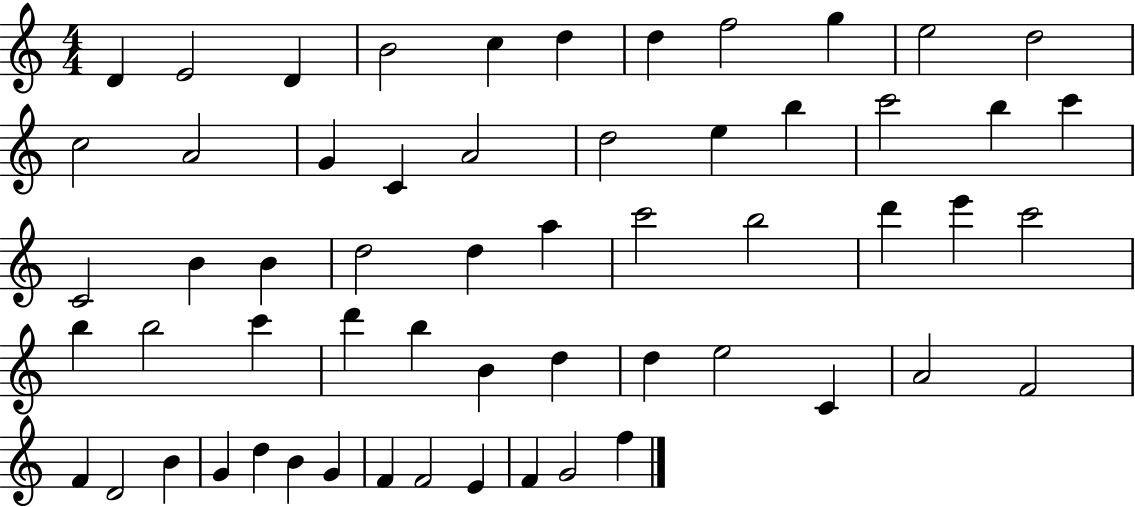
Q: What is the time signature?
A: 4/4